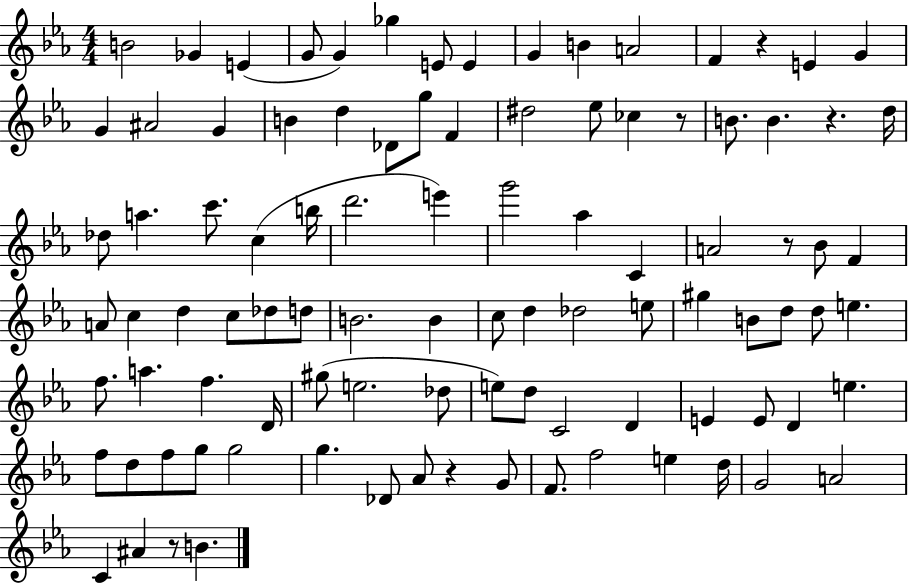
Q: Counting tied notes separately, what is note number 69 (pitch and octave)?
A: D4